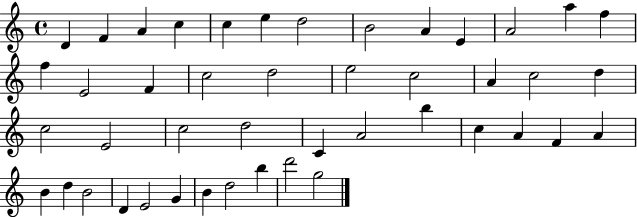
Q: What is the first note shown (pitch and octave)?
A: D4